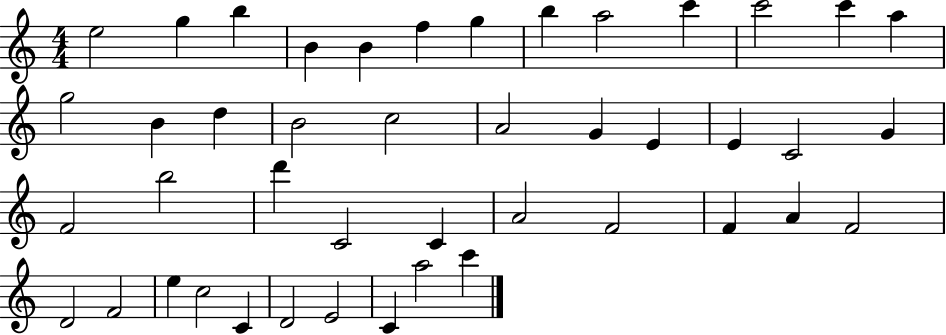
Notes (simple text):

E5/h G5/q B5/q B4/q B4/q F5/q G5/q B5/q A5/h C6/q C6/h C6/q A5/q G5/h B4/q D5/q B4/h C5/h A4/h G4/q E4/q E4/q C4/h G4/q F4/h B5/h D6/q C4/h C4/q A4/h F4/h F4/q A4/q F4/h D4/h F4/h E5/q C5/h C4/q D4/h E4/h C4/q A5/h C6/q